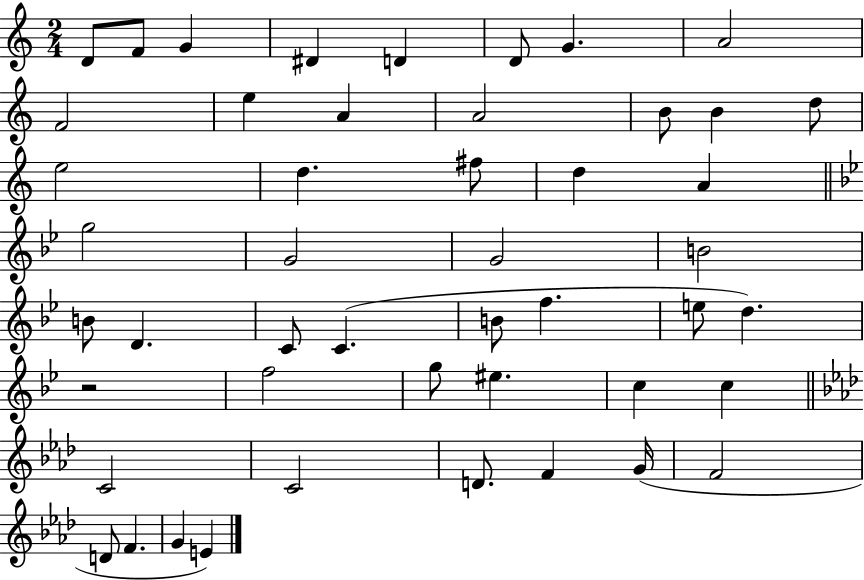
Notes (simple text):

D4/e F4/e G4/q D#4/q D4/q D4/e G4/q. A4/h F4/h E5/q A4/q A4/h B4/e B4/q D5/e E5/h D5/q. F#5/e D5/q A4/q G5/h G4/h G4/h B4/h B4/e D4/q. C4/e C4/q. B4/e F5/q. E5/e D5/q. R/h F5/h G5/e E#5/q. C5/q C5/q C4/h C4/h D4/e. F4/q G4/s F4/h D4/e F4/q. G4/q E4/q